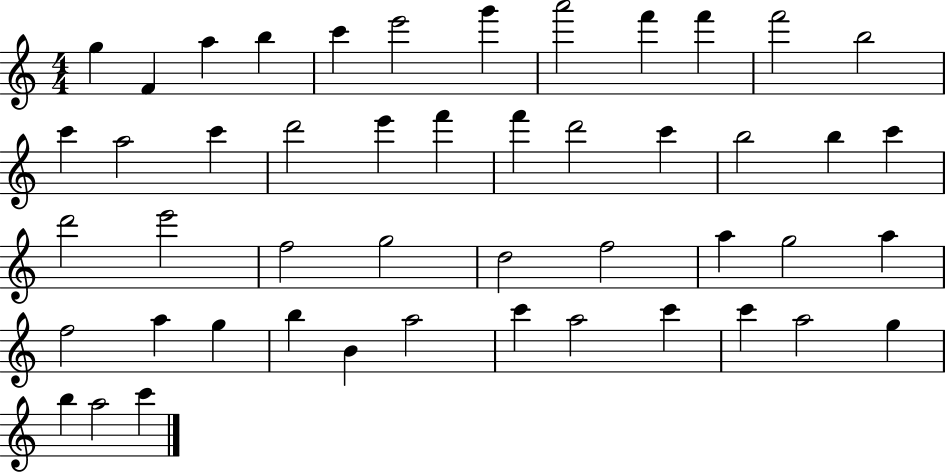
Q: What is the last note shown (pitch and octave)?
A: C6